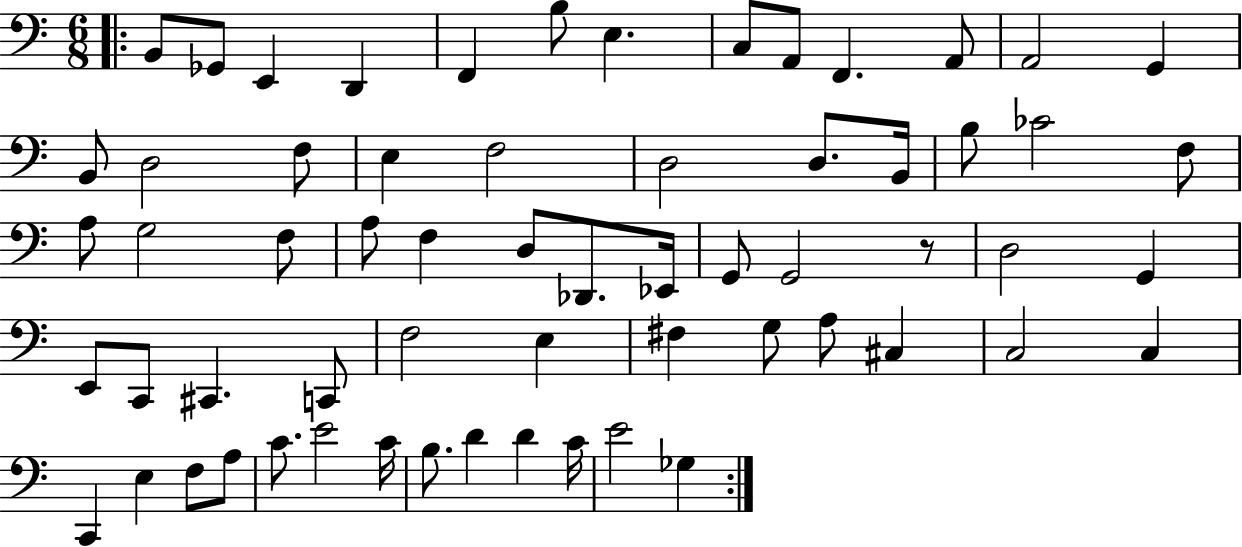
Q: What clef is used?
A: bass